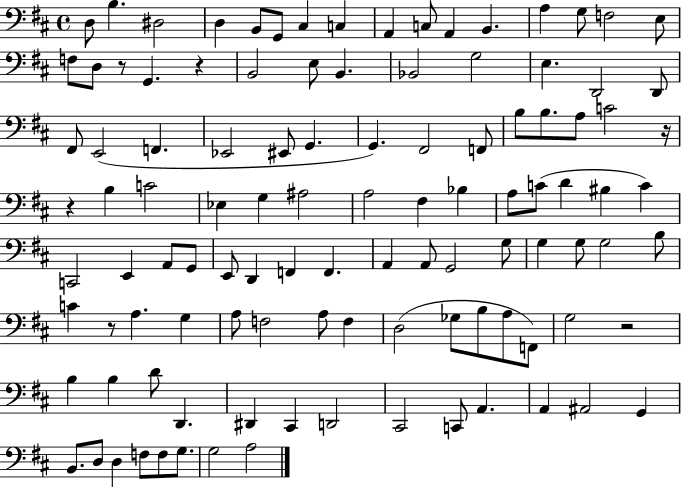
X:1
T:
M:C
L:1/8
K:D clef=bass
D, B,3 ^D,4 | D,2 B,, G,, C,2 =C,2 | A,,2 =C, A,,2 B,,3 | A,2 G, =F,4 E, |
=F, D, z G,,3 z2 | B,,4 E, B,,3 | _B,,4 G,4 | E,3 D,,4 D,, |
F,, (E,,4 =F,,3 | _E,,4 ^E,, G,,3 | G,,3) F,,4 =F,, | B, B,3/2 A, =C4 z/2 |
z2 B,2 =C4 | _E,2 G,2 ^A,4 | A,4 F,2 _B,2 | A, (=C D2 ^B,2 =C2) |
=C,,4 E,,2 A,, G,, | E,, D,,2 =F,,2 =F,,3 | A,,2 A,, G,,4 G, | G,2 G, G,4 B, |
=C2 z A,3 G,2 | A, =F,4 A, =F,2 | (D,4 _G, B, A, =F,,) | G,4 z4 |
B,2 B,2 D D,,3 | ^D,,2 C,,2 =D,,4 | C,,4 =C,, A,,3 | A,,2 ^A,,4 G,,2 |
B,,3/2 D, D,2 =F, =F, G,3/2 | G,4 A,4 |]